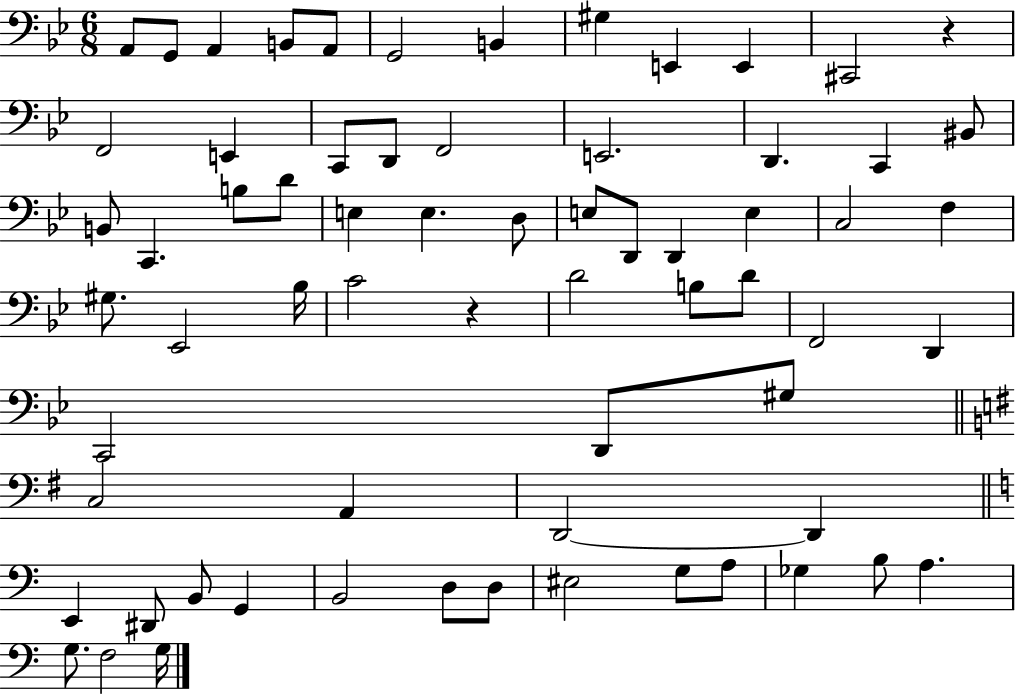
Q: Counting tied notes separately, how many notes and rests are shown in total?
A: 67